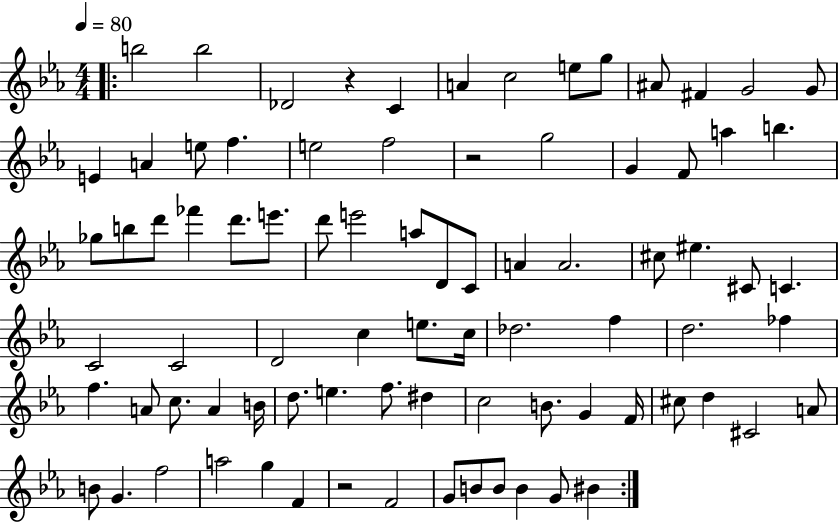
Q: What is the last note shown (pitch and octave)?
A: B#4